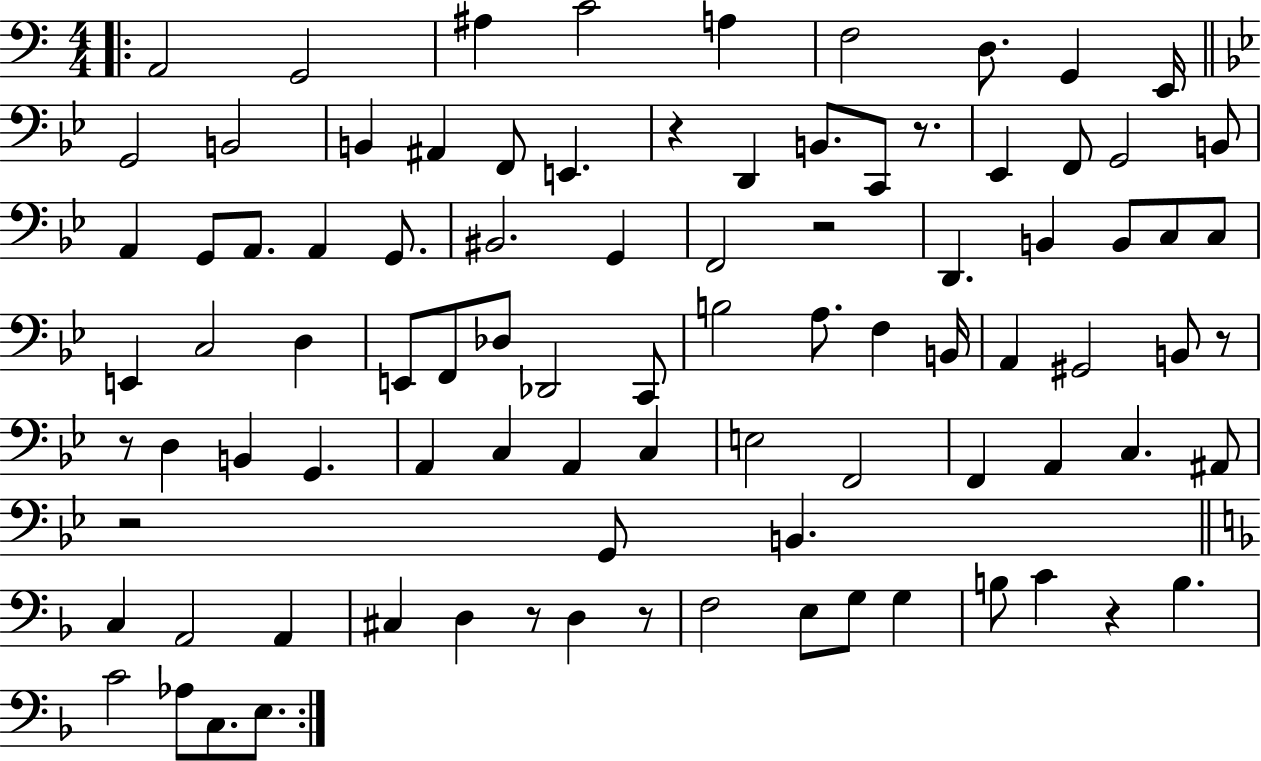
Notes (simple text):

A2/h G2/h A#3/q C4/h A3/q F3/h D3/e. G2/q E2/s G2/h B2/h B2/q A#2/q F2/e E2/q. R/q D2/q B2/e. C2/e R/e. Eb2/q F2/e G2/h B2/e A2/q G2/e A2/e. A2/q G2/e. B#2/h. G2/q F2/h R/h D2/q. B2/q B2/e C3/e C3/e E2/q C3/h D3/q E2/e F2/e Db3/e Db2/h C2/e B3/h A3/e. F3/q B2/s A2/q G#2/h B2/e R/e R/e D3/q B2/q G2/q. A2/q C3/q A2/q C3/q E3/h F2/h F2/q A2/q C3/q. A#2/e R/h G2/e B2/q. C3/q A2/h A2/q C#3/q D3/q R/e D3/q R/e F3/h E3/e G3/e G3/q B3/e C4/q R/q B3/q. C4/h Ab3/e C3/e. E3/e.